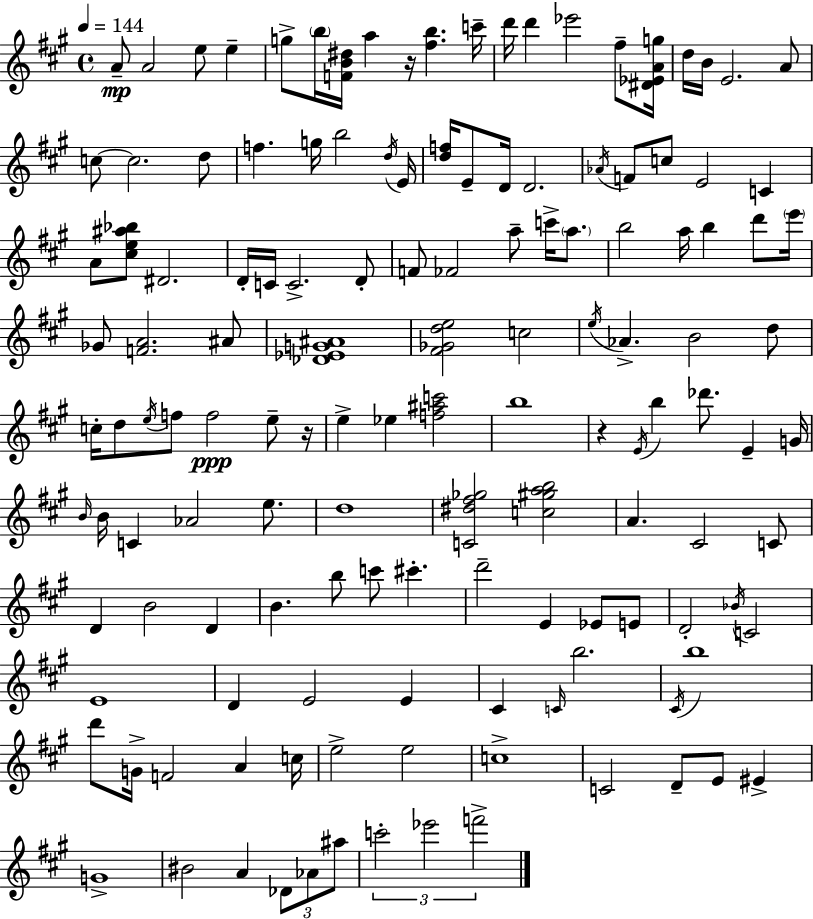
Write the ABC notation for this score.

X:1
T:
M:C
L:1/8
Q:1/4=144
K:A
!mp!!tenuto!A A4 e !tenuto!e2 | !accent!=g b/2 [=FB^d]/2 a2 z/2 [^fb]3 !tenuto!=c'/2 | d'/2 d'2 _e'4 !tenuto!f [^D_EA=g]/2 | d/2 B/2 E6 A |
=c- =c6 d | =f3 =g/2 b4 {/d/2} E/2 | [d=f]/2 !tenuto!E D/2 D6 | {/_A/2} =F =c E4 =C2 |
A [ce^a_b] ^D6 | .D/2 =C/2 !accent!=C6 .D | =F _F4 !tenuto!a !accent!=c'/2 a3/2 | b4 a/2 b2 d' e'/2 |
_G [=FA]6 ^A | [_D_E=G^A]8 | [F_Gde]4 =c4 | {/e/2} !accent!_A3 B4 d |
.=c/2 d {/e/2} =f !ppp!=f4 !tenuto!e z/2 | !accent!e2 _e2 [=f^a=c']4 | b8 | z2 {/E/2} b2 _d'3/2 !tenuto!E2 =G/2 |
{B/2} B/2 =C2 _A4 e3/2 | d8 | [=C^df_g]4 [=c^gab]4 | A3 C4 =C |
D2 B4 D2 | B3 b =c' .^c'3 | !tenuto!d'4 E2 _E =E | .D4 {/_B/2} =C4 |
E8 | D2 E4 E2 | C2 {=C/2} b6 | {/C/2} b8 |
d' !accent!=G/2 =F4 A2 =c/2 | !accent!e4 e4 | !accent!=c8 | =C4 !tenuto!D E !accent!^E2 |
!accent!=G8 | ^B4 A2 (3_D _A ^a | (3.=c'4 _e'4 !accent!=f'4 |]